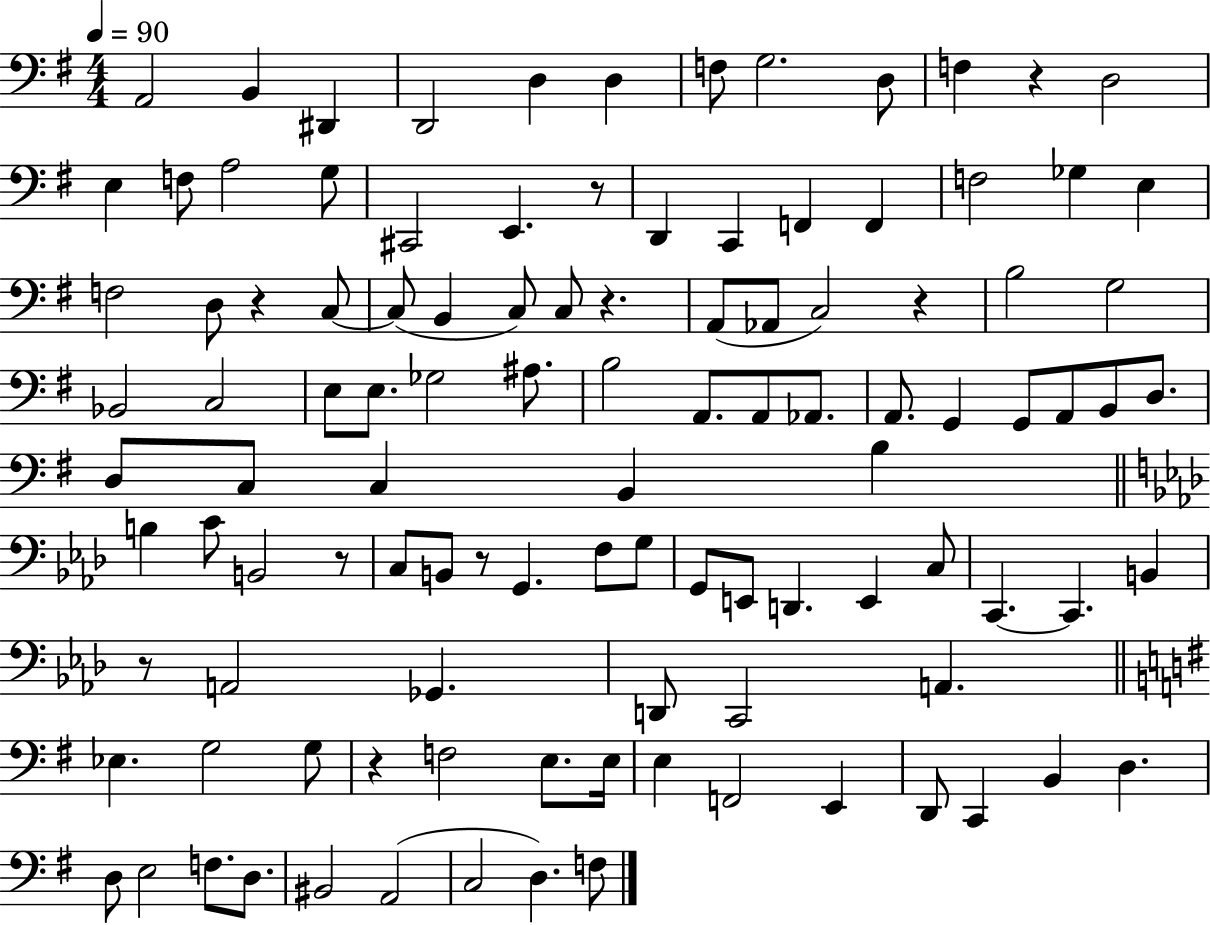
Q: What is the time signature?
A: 4/4